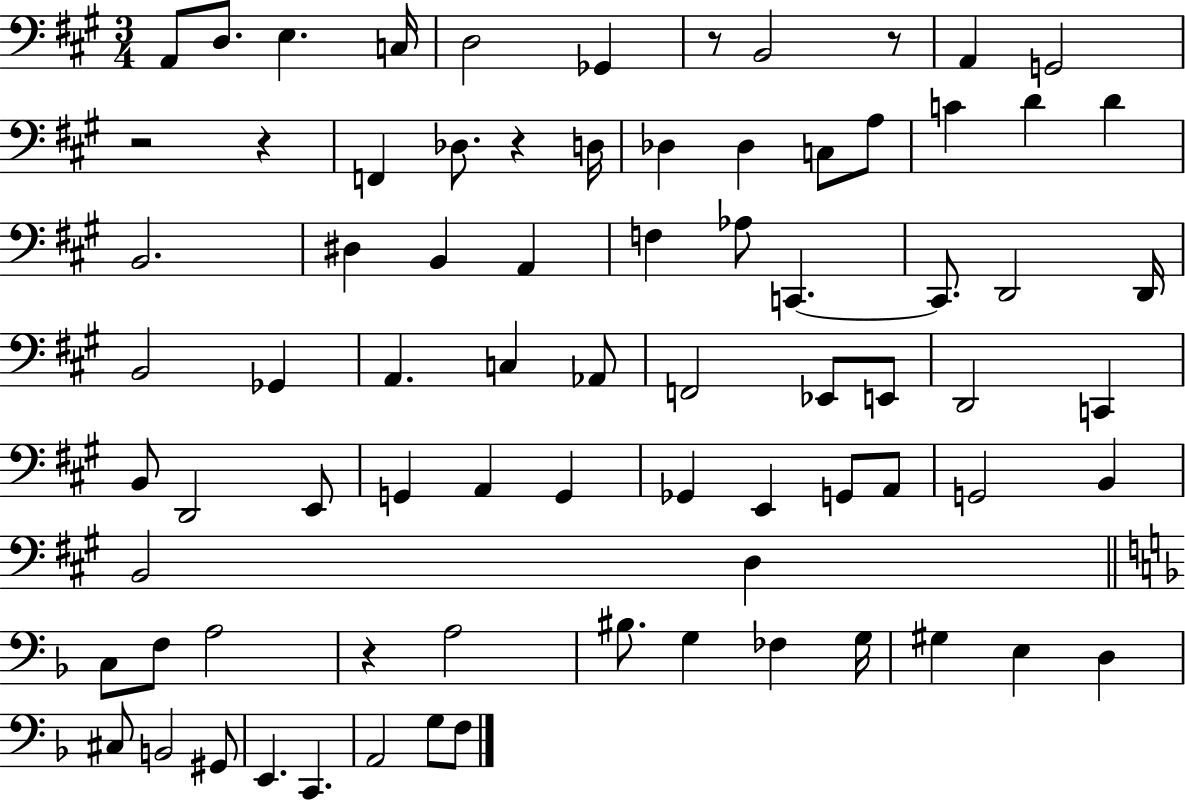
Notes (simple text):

A2/e D3/e. E3/q. C3/s D3/h Gb2/q R/e B2/h R/e A2/q G2/h R/h R/q F2/q Db3/e. R/q D3/s Db3/q Db3/q C3/e A3/e C4/q D4/q D4/q B2/h. D#3/q B2/q A2/q F3/q Ab3/e C2/q. C2/e. D2/h D2/s B2/h Gb2/q A2/q. C3/q Ab2/e F2/h Eb2/e E2/e D2/h C2/q B2/e D2/h E2/e G2/q A2/q G2/q Gb2/q E2/q G2/e A2/e G2/h B2/q B2/h D3/q C3/e F3/e A3/h R/q A3/h B#3/e. G3/q Fb3/q G3/s G#3/q E3/q D3/q C#3/e B2/h G#2/e E2/q. C2/q. A2/h G3/e F3/e